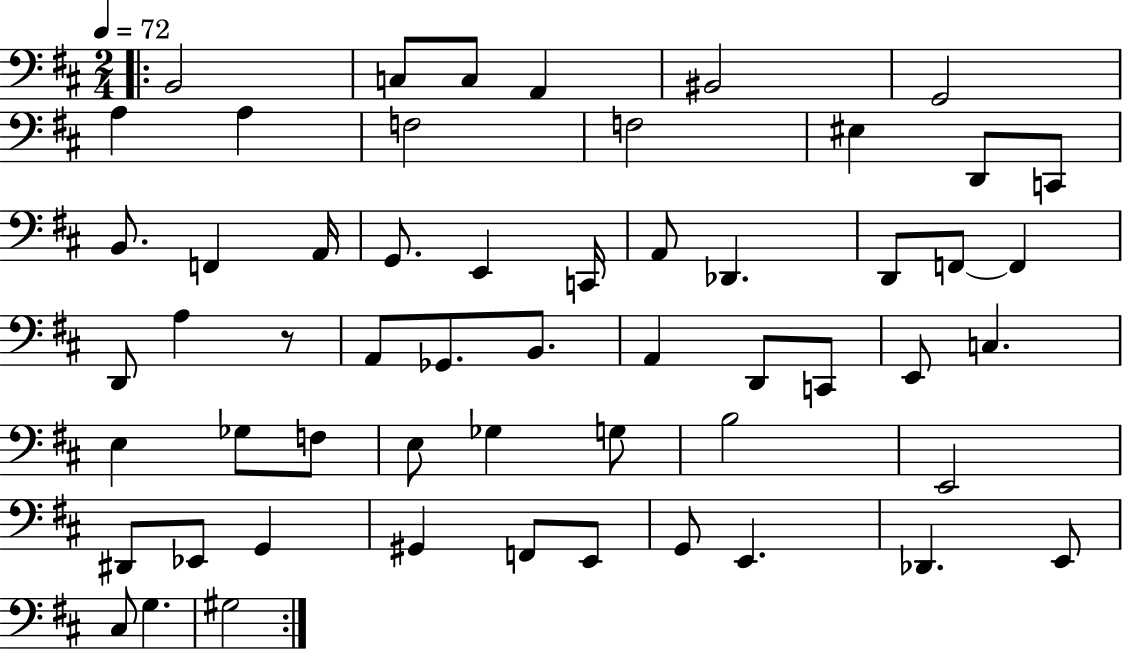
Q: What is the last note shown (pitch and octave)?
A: G#3